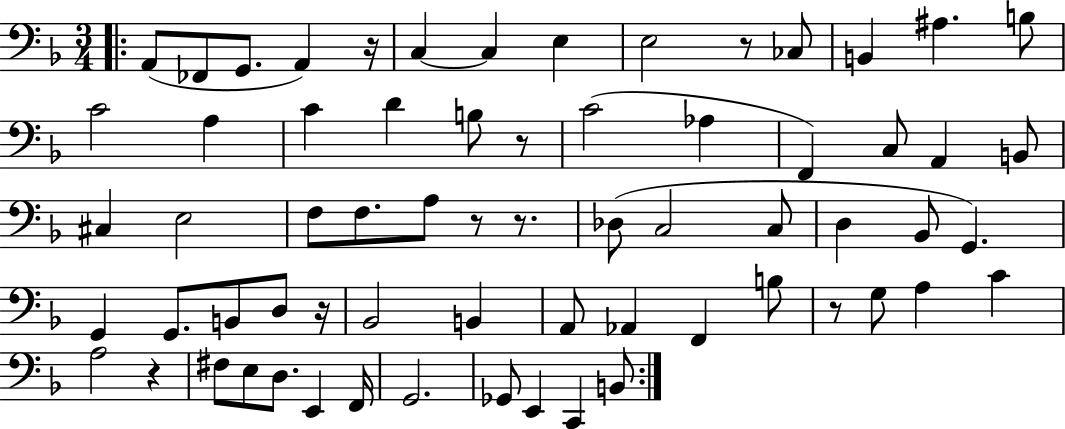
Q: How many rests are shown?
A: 8